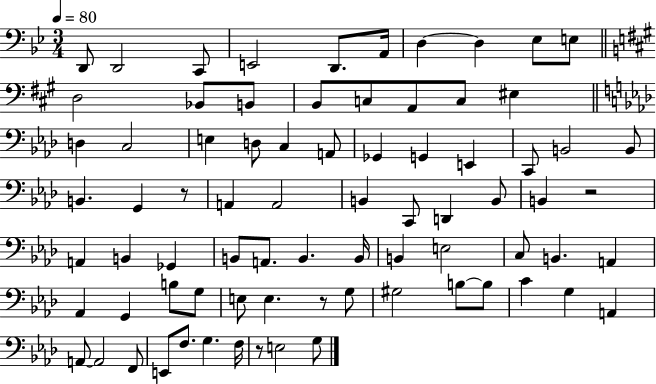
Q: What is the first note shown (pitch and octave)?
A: D2